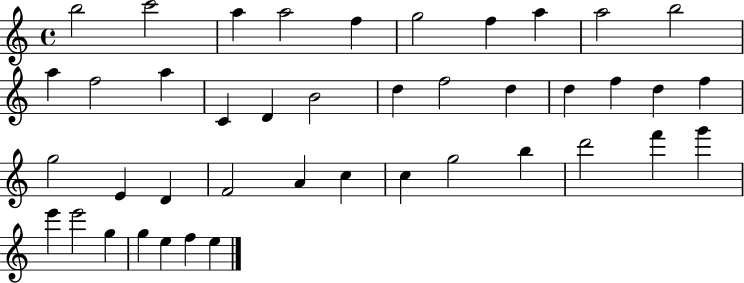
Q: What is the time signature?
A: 4/4